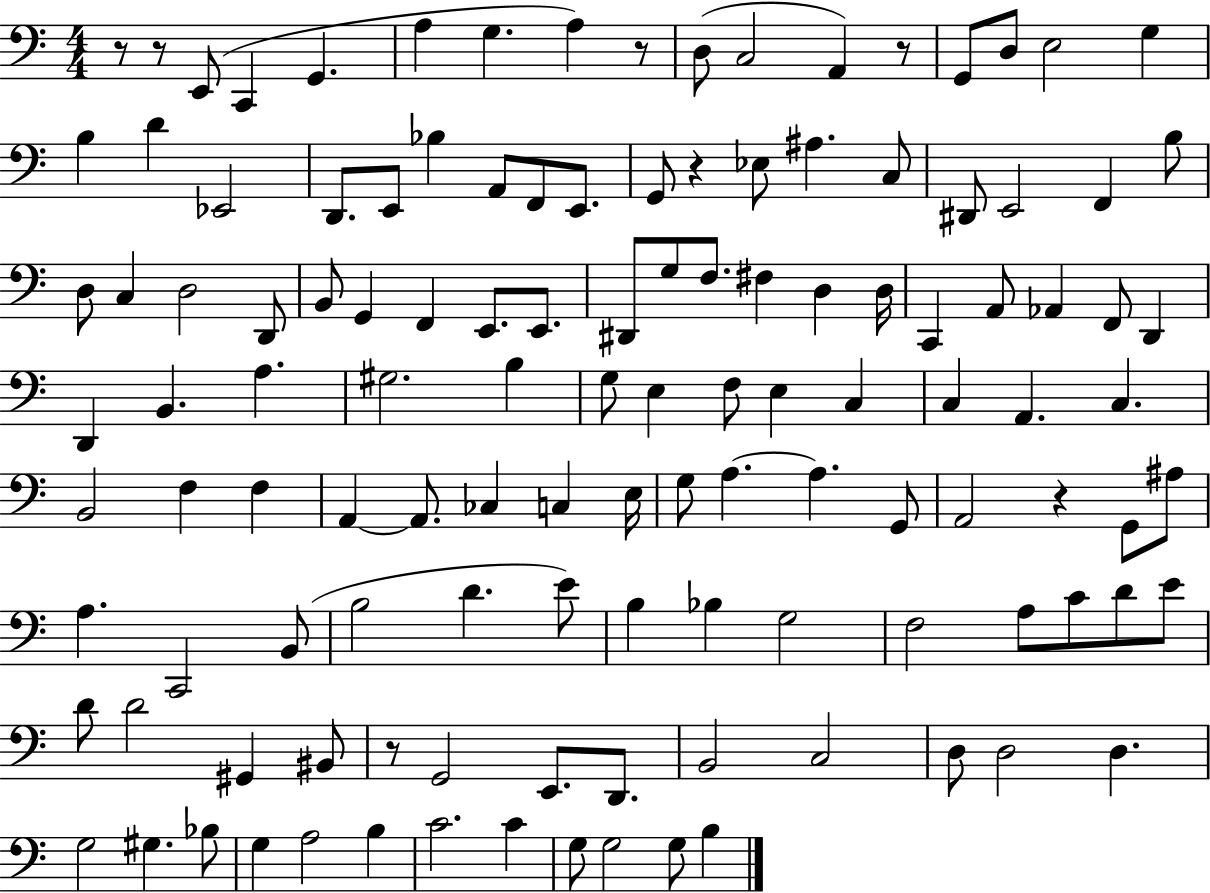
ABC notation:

X:1
T:
M:4/4
L:1/8
K:C clef=bass
z z (E,, C,,2 G,,3 | A,2 G,3 A,2) z | (D, C,4 A,,2) z | G,, D, E,4 G,2 |
B,2 D2 _E,,4 | D,,3/2 E,, _B,2 A,, F,, E,,3/2 | G,, z2 _E, ^A,3 C, | ^D,, E,,4 F,,2 B, |
D, C,2 D,4 D,, | B,, G,,2 F,,2 E,,3/2 E,,3/2 | ^D,, G, F,3/2 ^F,2 =D,2 =D,/2 | C,,2 A,, _A,,2 F,, D,,2 |
D,,2 B,,3 A,3 | ^G,6 B,2 | G, E,2 F, E,2 C,2 | C,2 A,,3 C,3 |
B,,4 F,2 F,2 | A,,2- A,,3/2 _C,2 =C,2 E,/2 | G, A,3- A,3 G,, | A,,4 z2 G,, ^A, |
A,3 C,,4 (B,, | B,4 D3 E) | B,2 _B,2 G,4 | F,4 A, C D E |
D D4 ^G,,2 ^B,, | z G,,4 E,,3/2 D,,3/2 | B,,4 C,4 | D, D,4 D,3 |
G,4 ^G,3 _B, | G,2 A,4 B,2 | C6 C2 | G, G,4 G, B,2 |]